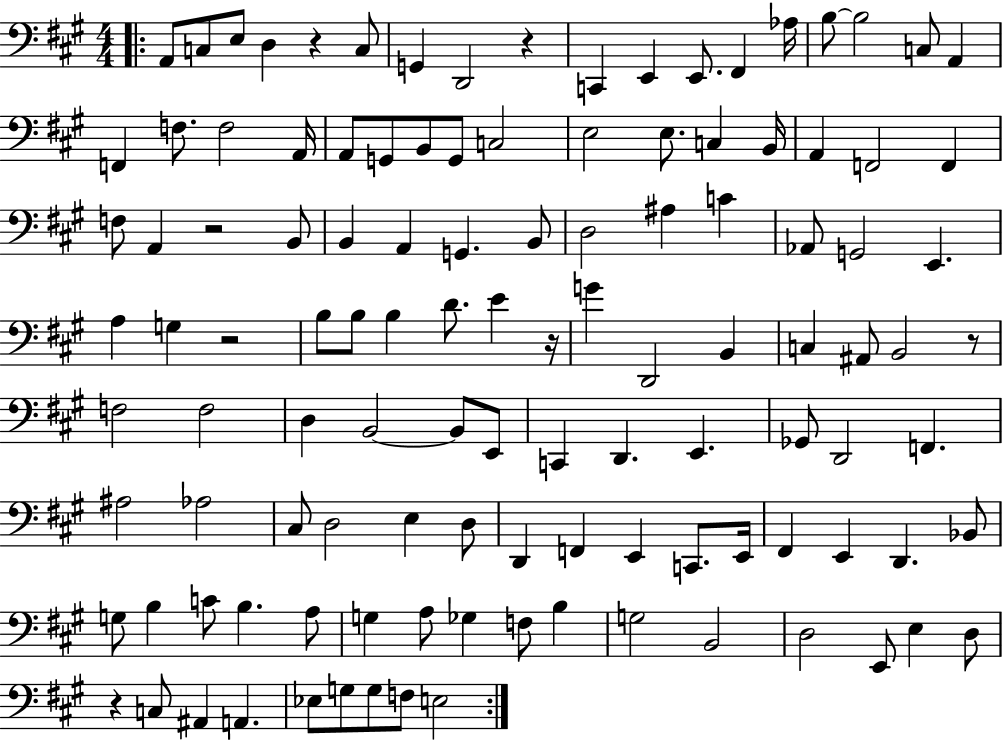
{
  \clef bass
  \numericTimeSignature
  \time 4/4
  \key a \major
  \repeat volta 2 { \bar ".|:" a,8 c8 e8 d4 r4 c8 | g,4 d,2 r4 | c,4 e,4 e,8. fis,4 aes16 | b8~ b2 c8 a,4 | \break f,4 f8. f2 a,16 | a,8 g,8 b,8 g,8 c2 | e2 e8. c4 b,16 | a,4 f,2 f,4 | \break f8 a,4 r2 b,8 | b,4 a,4 g,4. b,8 | d2 ais4 c'4 | aes,8 g,2 e,4. | \break a4 g4 r2 | b8 b8 b4 d'8. e'4 r16 | g'4 d,2 b,4 | c4 ais,8 b,2 r8 | \break f2 f2 | d4 b,2~ b,8 e,8 | c,4 d,4. e,4. | ges,8 d,2 f,4. | \break ais2 aes2 | cis8 d2 e4 d8 | d,4 f,4 e,4 c,8. e,16 | fis,4 e,4 d,4. bes,8 | \break g8 b4 c'8 b4. a8 | g4 a8 ges4 f8 b4 | g2 b,2 | d2 e,8 e4 d8 | \break r4 c8 ais,4 a,4. | ees8 g8 g8 f8 e2 | }
}